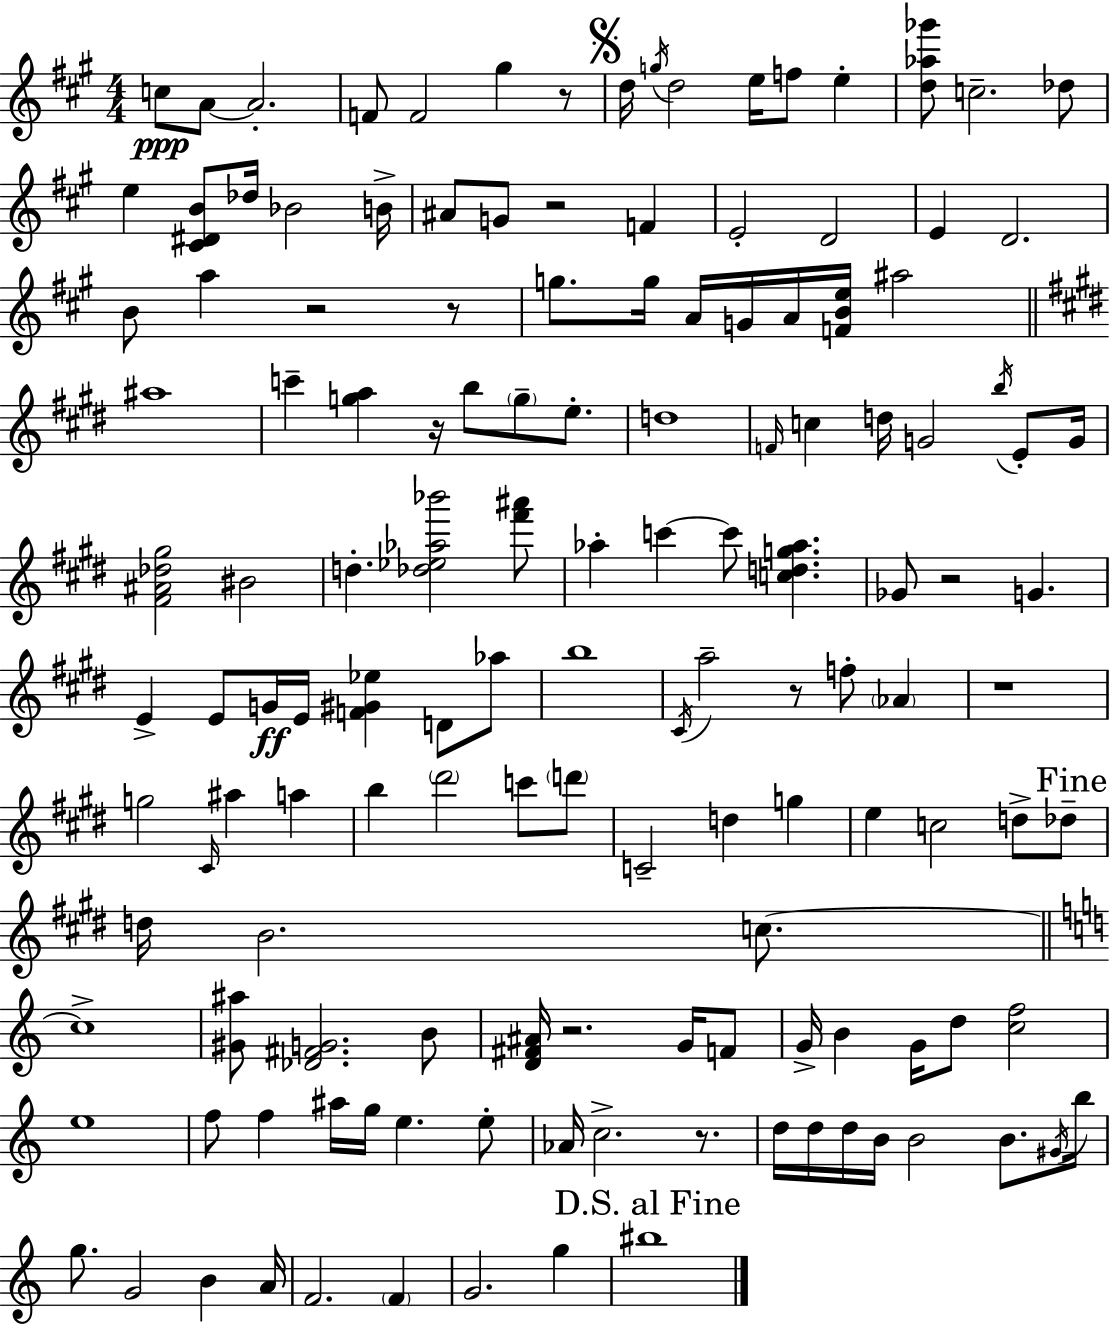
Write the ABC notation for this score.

X:1
T:
M:4/4
L:1/8
K:A
!ppp!=c A- .A6 | =F =F4 g2 z !segno!| d/2 {/=g/2} d4 e/2 =f .e2 | [d_a_g'] !tenuto!=c6 _d |
e2 [C^DB] _d/2 _B4 !accent!=B/2 | ^A =G z4 =F2 | .E4 D4 | E2 D6 |
B a2 z4 z | =g3/2 =g/2 A/2 =G/2 A/2 [=FBe]/2 ^a4 ||
K:E
^a8 | !tenuto!=c'2 [=ga]2 z/2 b !tenuto!=g .e3/2 | =d8 | {=F/2} =c2 =d/2 =G4 {/b/2} .E =G/2 |
[F^A_dg]4 ^B4 | .=d3 [_d_e_a_b']4 [f'^a'] | ._a2 =c'2- =c' [=c=d=g_a]3 | _G z4 =G3 |
!accent!E2 E !ff!=G/2 E/2 [=F^G_e]2 =D _a | b8 | {/C/2} !tenuto!a4 z .=f _A2 | z8 |
=g4 {C/2} ^a2 =a2 | b2 d'4 =c' =d' | !tenuto!=C4 =d2 =g2 | e2 =c4 !accent!=d !tenuto!_d "^Fine"|
=d/2 B6 =c3/2- ||
K:C
!accent!c8 | [^G^a] [_D^F=G]6 B | [D^F^A]/2 z6 G/2 =F | !accent!G/2 B2 G/2 d [cf]4 |
e8 | f f2 ^a/2 g/2 e3 .e | _A/2 !accent!c6 z3/2 | d/2 d/2 d/2 B/2 B4 B3/2 {/^G/2} b/2 |
g3/2 G4 B2 A/2 | F6 F2 | G6 g2 | ^b8 "^D.S. al Fine"|]